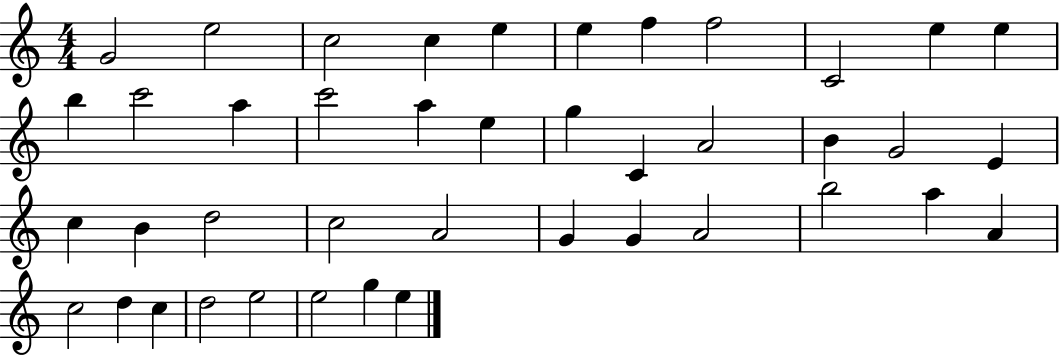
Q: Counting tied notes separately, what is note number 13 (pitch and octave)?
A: C6